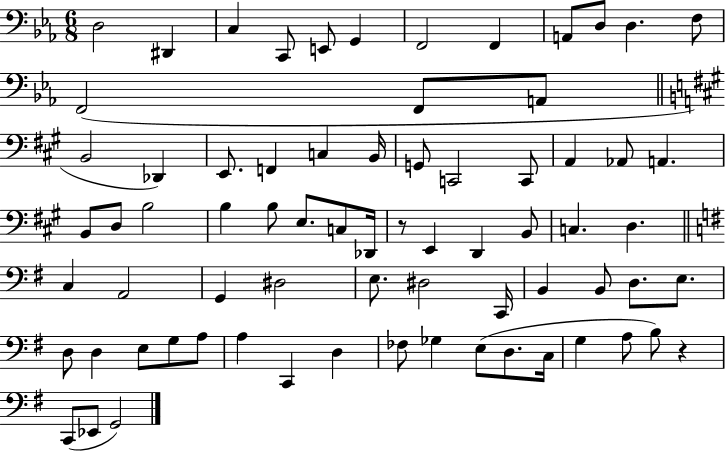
{
  \clef bass
  \numericTimeSignature
  \time 6/8
  \key ees \major
  d2 dis,4 | c4 c,8 e,8 g,4 | f,2 f,4 | a,8 d8 d4. f8 | \break f,2( f,8 a,8 | \bar "||" \break \key a \major b,2 des,4) | e,8. f,4 c4 b,16 | g,8 c,2 c,8 | a,4 aes,8 a,4. | \break b,8 d8 b2 | b4 b8 e8. c8 des,16 | r8 e,4 d,4 b,8 | c4. d4. | \break \bar "||" \break \key e \minor c4 a,2 | g,4 dis2 | e8. dis2 c,16 | b,4 b,8 d8. e8. | \break d8 d4 e8 g8 a8 | a4 c,4 d4 | fes8 ges4 e8( d8. c16 | g4 a8 b8) r4 | \break c,8( ees,8 g,2) | \bar "|."
}